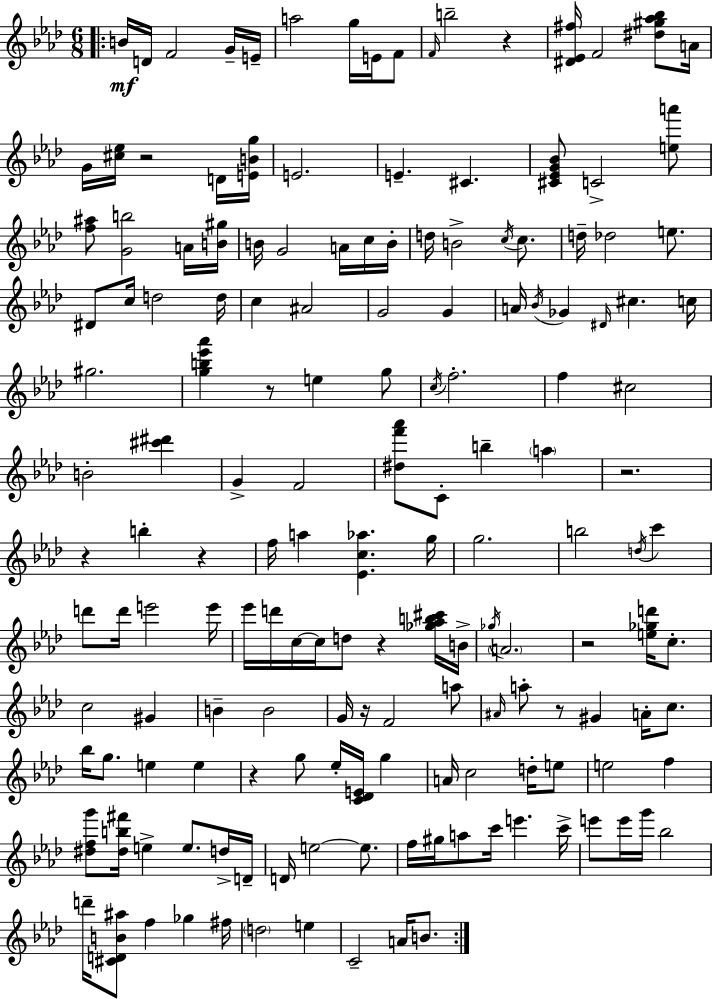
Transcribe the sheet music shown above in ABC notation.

X:1
T:
M:6/8
L:1/8
K:Fm
|: !mf!=B/2 =D/2 F4 !tenuto!G/2 !tenuto!=E/2 | =a4 g/2 =E/2 F | {F/2} !tenuto!=b4 z2 | [^DE^f]/2 =F4 [^d^gab] =A/2 |
G/2 [^ce]/2 z4 =D/2 [=E=Bg]/2 | =E6 | !tenuto!=E3 ^C3 | [^CEGB] !accent!=C4 [=e=a'] |
[f^a] [G=b]4 =A/2 [=B^g]/2 | =B/2 G4 =A/2 c/2 .=B/2 | =d/2 !accent!=B4 {/c/2} c3/2 | !tenuto!=d/2 _d4 =e3/2 |
^D c/2 =d4 =d/2 | c2 ^A4 | G4 G2 | =A/2 {/B/2} _G2 {^D/2} ^c3 =c/2 |
^g6 | [g=be'a']2 z =e2 g | {/c/2} .f6 | f2 ^c4 |
.=B4 [^c'^d']2 | !accent!G2 F4 | [^df'a'] .C !tenuto!=b2 =a2 | z6 |
z2 .=b2 z2 | f/2 =a2 [Ec_a]3 g/2 | g6 | =b4 {/=d/2} c'2 |
=d' =d'/2 =e'4 =e'/2 | e'/2 =d'/2 c/2- c/2 =d z2 [_ga=b^c']/2 !accent!=B/2 | {/_g/2} =A6 | z4 [=e_g=d']/2 .c3/2 |
c4 ^G2 | !tenuto!=B2 =B4 | G/2 z/2 F4 =a | {^A/2} .=a z ^G2 .=A/2 c3/2 |
b/2 g3/2 =e2 =e2 | z2 g .e/2 [CD=E]/2 g2 | =A/2 c4 .=d/2 =e | =e4 f2 |
[^dfg'] [^d=b^f']/2 !accent!=e2 =e3/2 !accent!=d/2 !tenuto!=D/2 | =D/2 =e4- =e3/2 | f/2 ^g/2 =a c'/2 =e'3 !accent!c'/2 | =e' =e'/2 g'/2 b4 |
!tenuto!=d'/2 [^C=D=B^a] f2 _g2 ^f/2 | =d4 =e2 | !tenuto!C4 =A/2 =B3/2 :|